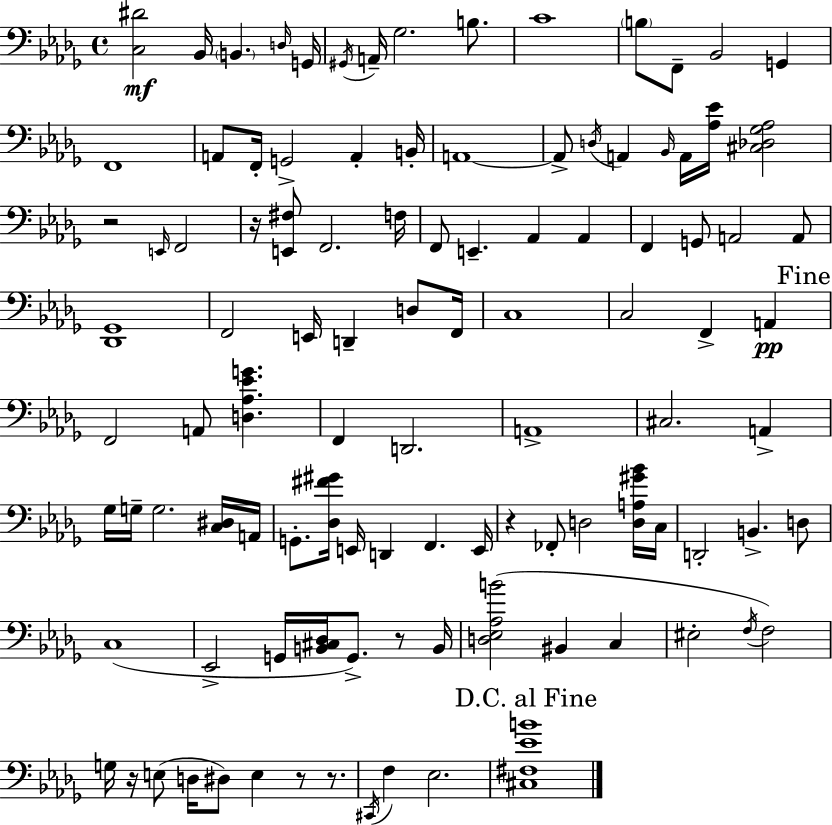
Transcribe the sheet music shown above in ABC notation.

X:1
T:
M:C
L:1/8
K:Bbm clef=bass
!mf![C,^D]4 B,,/2 =B,,3 {=D,/2} =G,,/2 | {/^G,,/2} !tenuto!=A,,/2 _G,6 =B,3/2 | C8 | =B, !tenuto!F,, _B,,4 =G,,2 |
F,,8 | =A,, .F,,/2 !accent!=G,,4 .=A,,2 .=B,,/2 | =A,,8- | !accent!=A,, {/=D,/2} =A,,2 {B,,/2} =A,,/2 [_A,E]/2 [^C,_D,G,_A,]4 |
z4 {=E,,/2} F,,4 | z/2 [=E,,^F,] =F,,6 =F,/2 | F,, !tenuto!=E,,3 A,,2 A,,2 | F,,2 =G,, =A,,4 =A,, |
[D,,G,,]8 | F,,4 =E,,/2 !tenuto!=D,,2 =D, F,,/2 | C,8 | C,4 !accent!F,,2 !pp!=A,,2 "^Fine"|
F,,4 =A,, [=D,_A,E=G]3 | F,,2 =D,,6 | !accent!=A,,8 | ^C,6 !accent!=A,,2 |
G,/2 !tenuto!=G,/2 =G,6 [C,^D,]/2 =A,,/2 | .=G,,3/2 [D,^F^G]/2 =E,,/2 =D,,2 =F,,3 =E,,/2 | z2 ._F,, =D,4 [=D,=A,^GB]/2 C,/2 | .=D,,4 !accent!=B,,3 =D, |
(C,8 | !accent!E,,4 =G,,/2 [=B,,^C,D,]/2 !accent!=G,,3/2) z =B,,/2 | ([=D,E,A,=B]4 ^B,,2 C,2 | .^E,4 {/F,/2} F,4) |
=G,/2 z/2 (=E, =D,/2 ^D,) =E,2 z z3/2 | {/^C,,/2} F,2 E,6 | [^C,^F,E=B]8 "^D.C. al Fine"|]